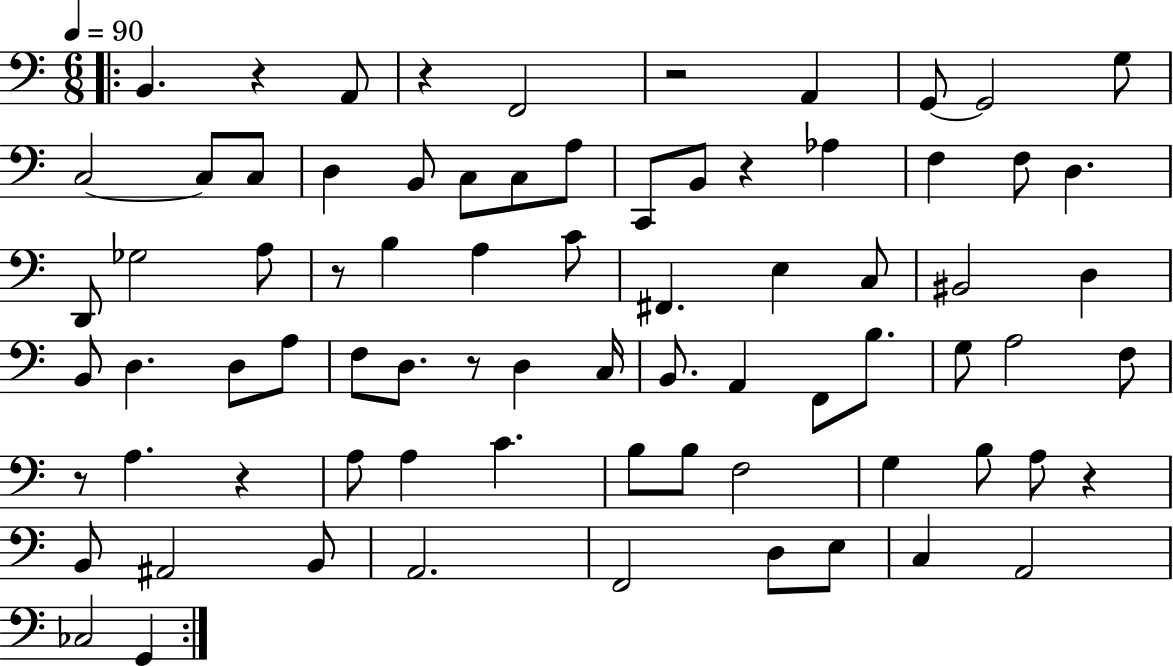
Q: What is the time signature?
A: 6/8